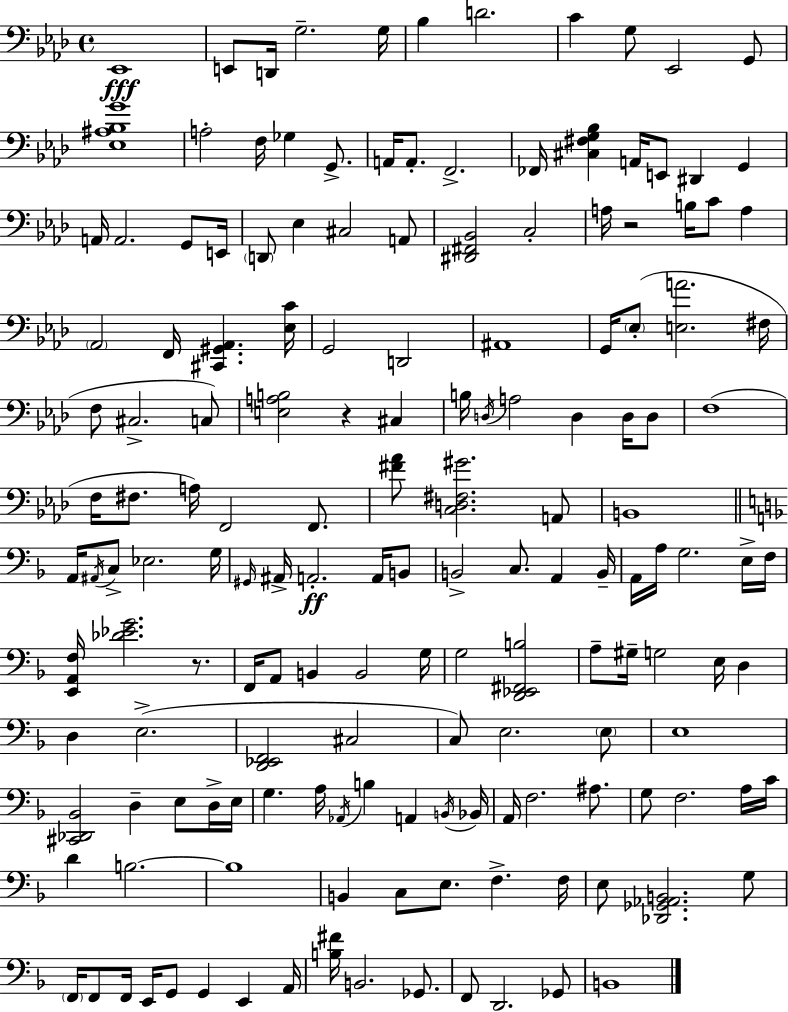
{
  \clef bass
  \time 4/4
  \defaultTimeSignature
  \key aes \major
  ees,1\fff | e,8 d,16 g2.-- g16 | bes4 d'2. | c'4 g8 ees,2 g,8 | \break <ees ais bes g'>1 | a2-. f16 ges4 g,8.-> | a,16 a,8.-. f,2.-> | fes,16 <cis fis g bes>4 a,16 e,8 dis,4 g,4 | \break a,16 a,2. g,8 e,16 | \parenthesize d,8 ees4 cis2 a,8 | <dis, fis, bes,>2 c2-. | a16 r2 b16 c'8 a4 | \break \parenthesize aes,2 f,16 <cis, gis, aes,>4. <ees c'>16 | g,2 d,2 | ais,1 | g,16 \parenthesize ees8-.( <e a'>2. fis16 | \break f8 cis2.-> c8) | <e a b>2 r4 cis4 | b16 \acciaccatura { d16 } a2 d4 d16 d8 | f1( | \break f16 fis8. a16) f,2 f,8. | <fis' aes'>8 <c d fis gis'>2. a,8 | b,1 | \bar "||" \break \key f \major a,16 \acciaccatura { ais,16 } c8-> ees2. g16 | \grace { gis,16 } ais,16-> a,2.-.\ff a,16 b,8 | b,2-> c8. a,4 b,16-- | a,16 a16 g2. e16-> f16 | \break <e, a, f>16 <des' ees' g'>2. r8. | f,16 a,8 b,4 b,2 g16 | g2 <d, ees, fis, b>2 | a8-- gis16-- g2 e16 d4 | \break d4 e2.->( | <d, ees, f,>2 cis2 | c8) e2. \parenthesize e8 | e1 | \break <cis, des, bes,>2 d4-- e8 d16-> e16 | g4. a16 \acciaccatura { aes,16 } b4 a,4 \acciaccatura { b,16 } bes,16 | a,16 f2. ais8. | g8 f2. a16 c'16 | \break d'4 b2.~ | b1 | b,4 c8 e8. f4.-> f16 | e8 <des, ges, aes, b,>2. g8 | \break \parenthesize f,16 f,8 f,16 e,16 g,8 g,4 e,4 a,16 | <b fis'>16 b,2. ges,8. | f,8 d,2. ges,8 | b,1 | \break \bar "|."
}